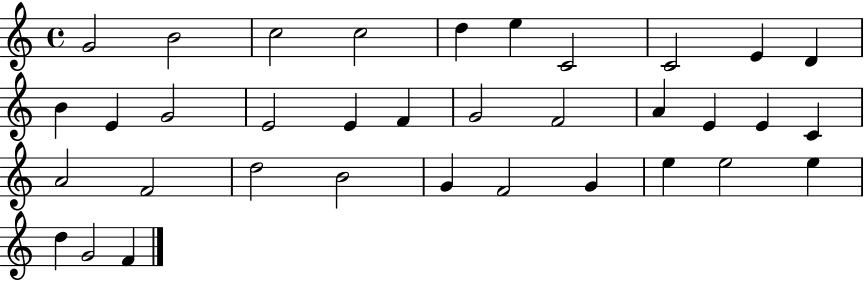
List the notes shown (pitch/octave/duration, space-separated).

G4/h B4/h C5/h C5/h D5/q E5/q C4/h C4/h E4/q D4/q B4/q E4/q G4/h E4/h E4/q F4/q G4/h F4/h A4/q E4/q E4/q C4/q A4/h F4/h D5/h B4/h G4/q F4/h G4/q E5/q E5/h E5/q D5/q G4/h F4/q